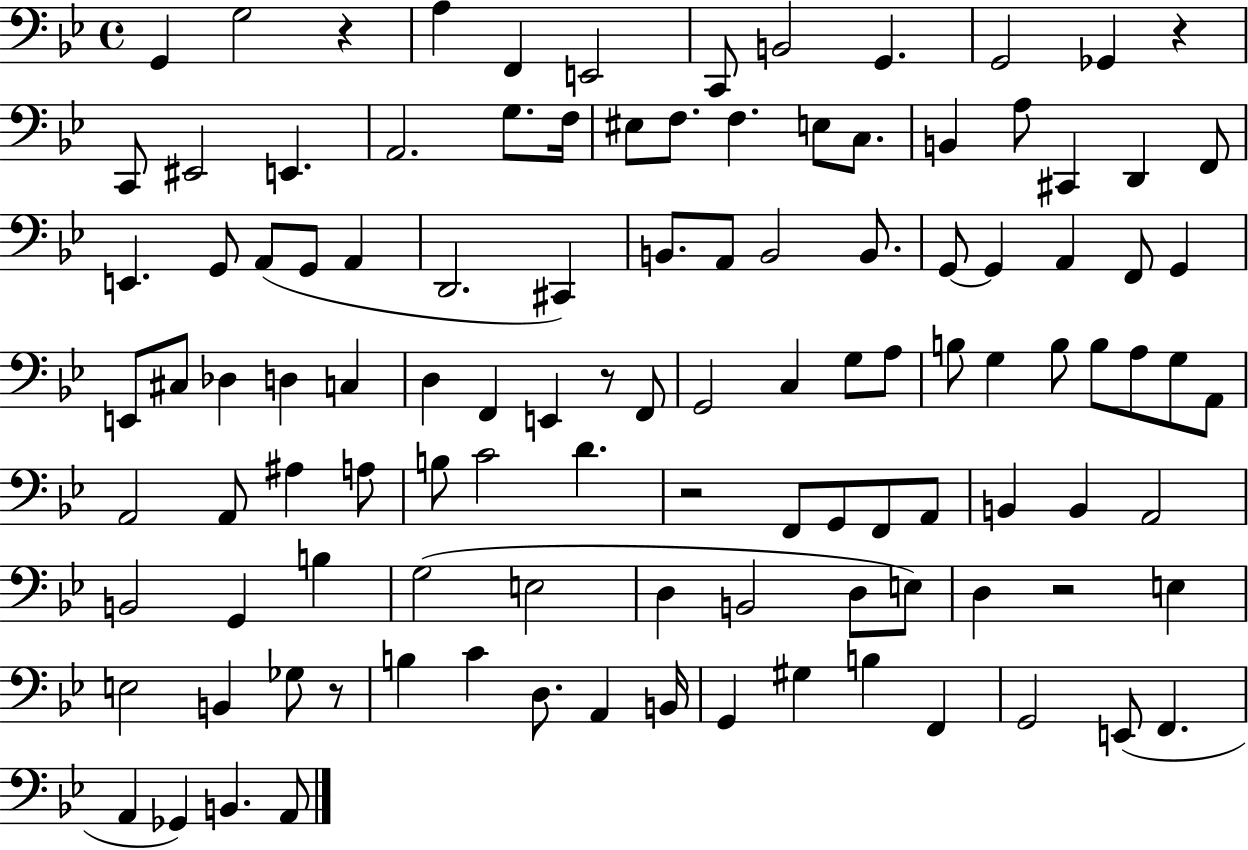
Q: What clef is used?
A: bass